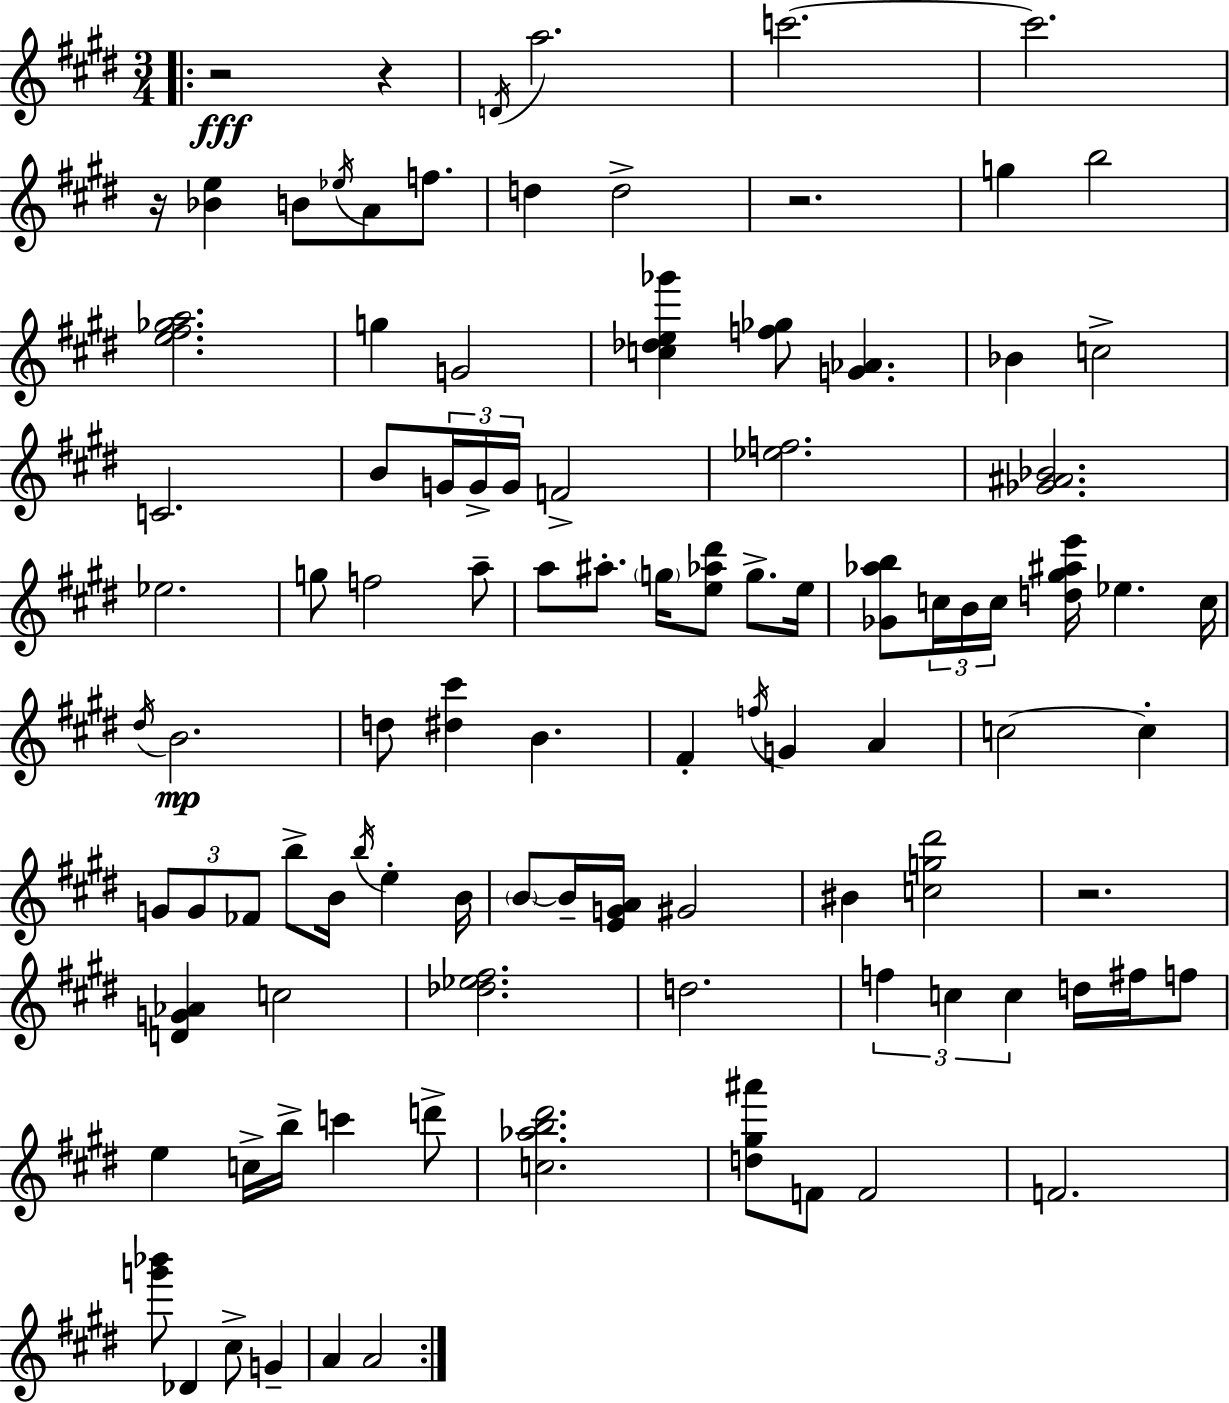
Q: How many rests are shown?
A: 5